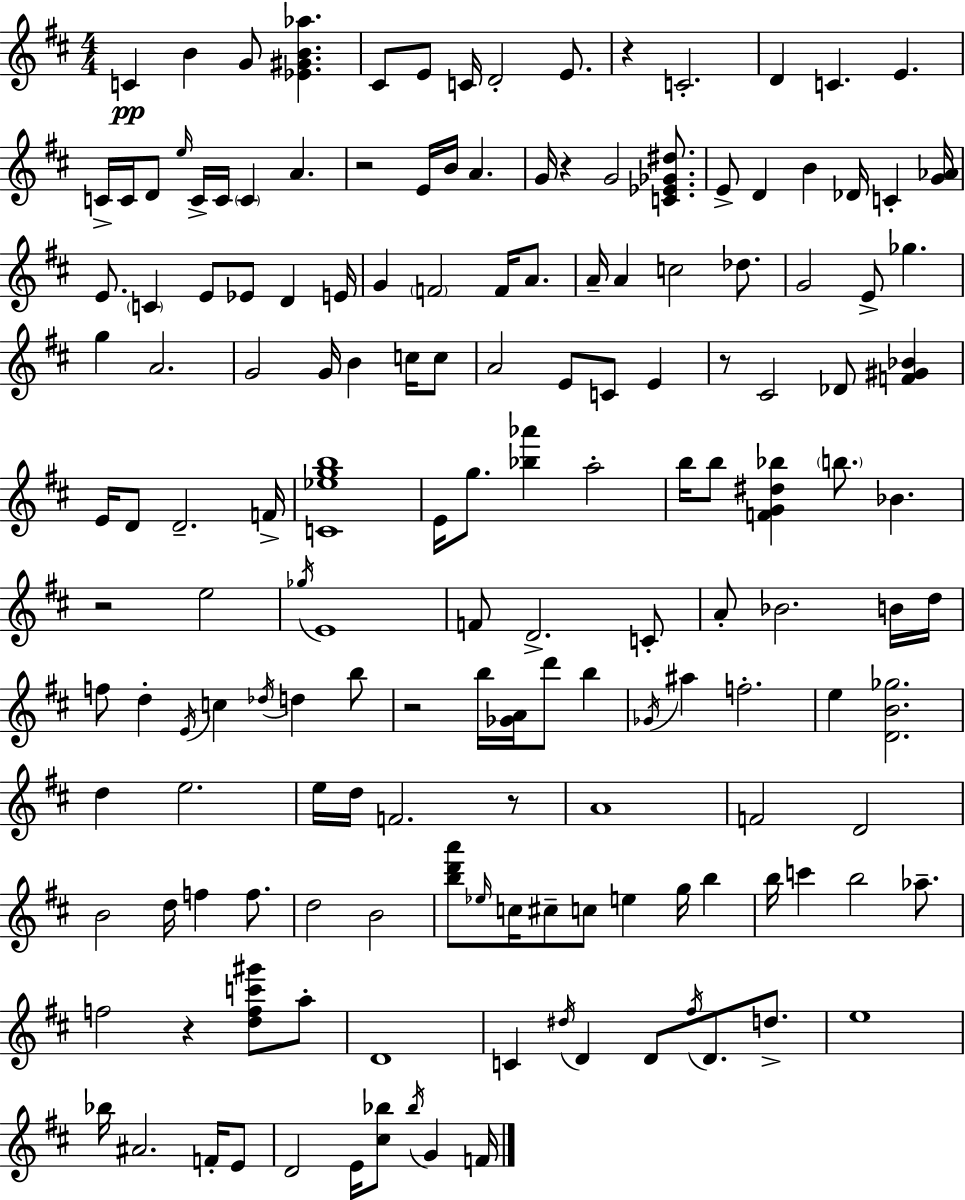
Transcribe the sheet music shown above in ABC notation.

X:1
T:
M:4/4
L:1/8
K:D
!pp!=C2 B2 G [_E^GB_a]3 | C E =C/2 .D4 E3/2 | z2 .=C6 | D2 =C3 E3 |
!accent!=C/2 =C/2 D {e/2} !accent!=C/2 =C/2 =C2 A3 | z4 E/2 B/2 A3 | G/2 z2 G4 [=C_E_G^d]3/2 | !accent!E D2 B2 _D/2 .=C2 [G_A]/2 |
E3/2 =C2 E _E D2 =E/2 | G2 =F4 =F/2 A3/2 | !tenuto!A/2 A2 =c4 _d3/2 | G4 !accent!E _g3 |
g2 A6 | G4 G/2 B2 =c/2 =c | A4 E =C E2 | z C4 _D [=F^G_B]2 |
E/2 D !tenuto!D6 !accent!=F/2 | [=C_egb]8 | E/2 g3/2 [_b_a']2 .=a4 | b/2 b [=FG^d_b]2 =b3/2 _B3 |
z4 e4 | {/_g/2} E8 | =F !accent!D6 .=C | .A _B6 =B/2 d/2 |
=f .d2 {/E/2} =c2 {/_d/2} =d2 b | z4 b/2 [_GA]/2 d' b2 | {/_G/2} ^a2 .=f6 | e2 [DB_g]6 |
d2 e6 | e/2 d/2 =F6 z | A8 | =F4 D4 |
B4 d/2 =f2 =f3/2 | d4 B4 | [bd'a'] {_e/2} =c/2 !tenuto!^c =c =e2 g/2 b2 | b/2 =c'2 b4 !tenuto!_a3/2 |
=f4 z2 [d=f=c'^g'] .a | D8 | =C2 {/^d/2} =D2 =D {/f/2} =D3/2 !accent!=d3/2 | e8 |
_b/2 ^A6 .=F/2 E | D4 E/2 [c_b] {/_b/2} G2 =F/2 |]